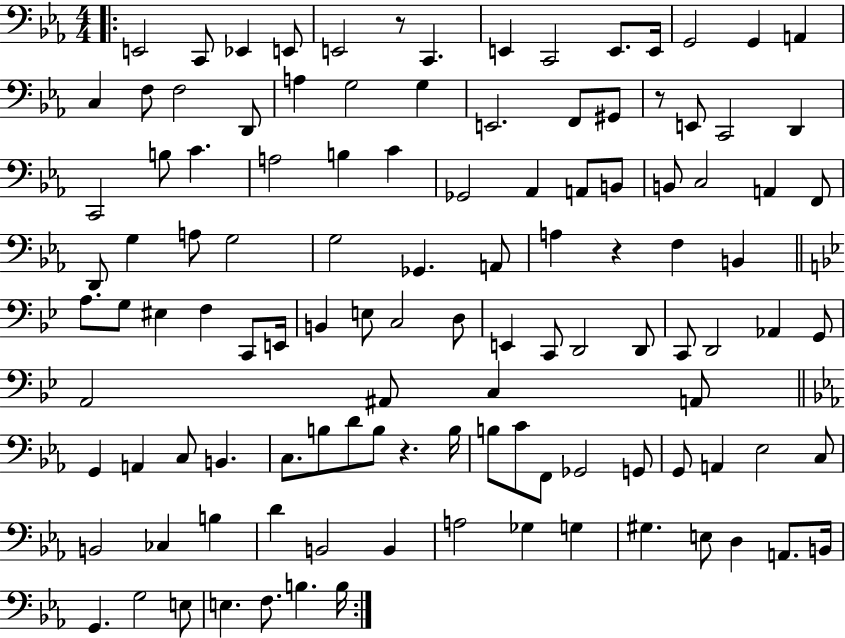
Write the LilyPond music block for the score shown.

{
  \clef bass
  \numericTimeSignature
  \time 4/4
  \key ees \major
  \repeat volta 2 { \bar ".|:" e,2 c,8 ees,4 e,8 | e,2 r8 c,4. | e,4 c,2 e,8. e,16 | g,2 g,4 a,4 | \break c4 f8 f2 d,8 | a4 g2 g4 | e,2. f,8 gis,8 | r8 e,8 c,2 d,4 | \break c,2 b8 c'4. | a2 b4 c'4 | ges,2 aes,4 a,8 b,8 | b,8 c2 a,4 f,8 | \break d,8 g4 a8 g2 | g2 ges,4. a,8 | a4 r4 f4 b,4 | \bar "||" \break \key bes \major a8. g8 eis4 f4 c,8 e,16 | b,4 e8 c2 d8 | e,4 c,8 d,2 d,8 | c,8 d,2 aes,4 g,8 | \break a,2 ais,8 c4 a,8 | \bar "||" \break \key ees \major g,4 a,4 c8 b,4. | c8. b8 d'8 b8 r4. b16 | b8 c'8 f,8 ges,2 g,8 | g,8 a,4 ees2 c8 | \break b,2 ces4 b4 | d'4 b,2 b,4 | a2 ges4 g4 | gis4. e8 d4 a,8. b,16 | \break g,4. g2 e8 | e4. f8. b4. b16 | }
}